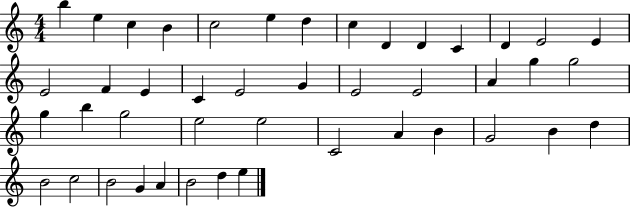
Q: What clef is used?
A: treble